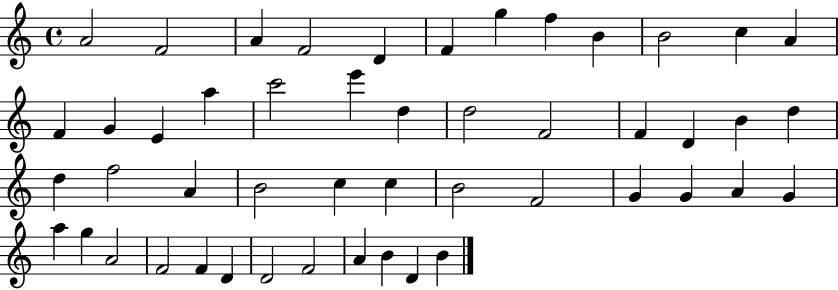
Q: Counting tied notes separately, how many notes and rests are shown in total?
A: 49